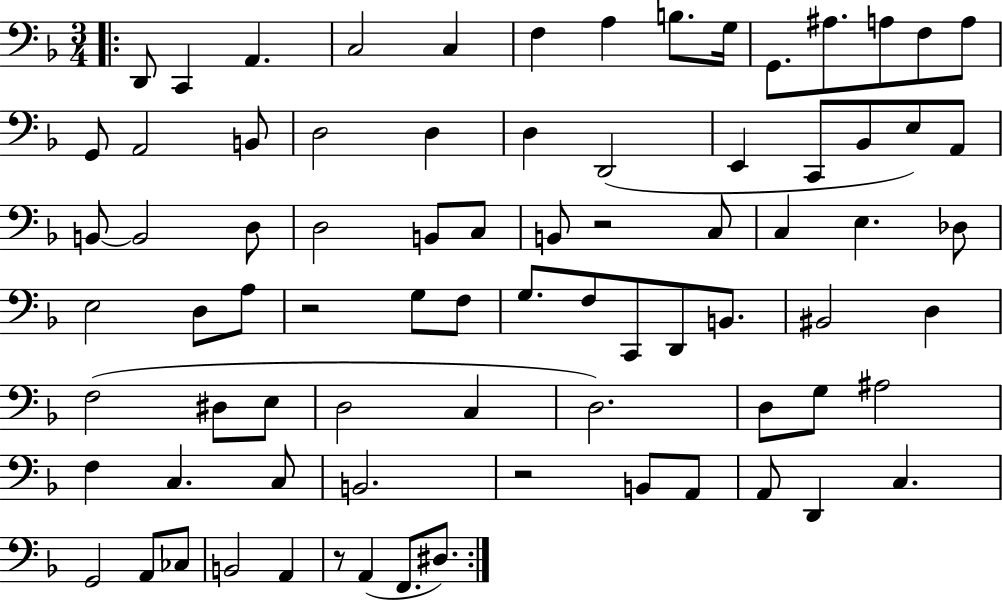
D2/e C2/q A2/q. C3/h C3/q F3/q A3/q B3/e. G3/s G2/e. A#3/e. A3/e F3/e A3/e G2/e A2/h B2/e D3/h D3/q D3/q D2/h E2/q C2/e Bb2/e E3/e A2/e B2/e B2/h D3/e D3/h B2/e C3/e B2/e R/h C3/e C3/q E3/q. Db3/e E3/h D3/e A3/e R/h G3/e F3/e G3/e. F3/e C2/e D2/e B2/e. B#2/h D3/q F3/h D#3/e E3/e D3/h C3/q D3/h. D3/e G3/e A#3/h F3/q C3/q. C3/e B2/h. R/h B2/e A2/e A2/e D2/q C3/q. G2/h A2/e Cb3/e B2/h A2/q R/e A2/q F2/e. D#3/e.